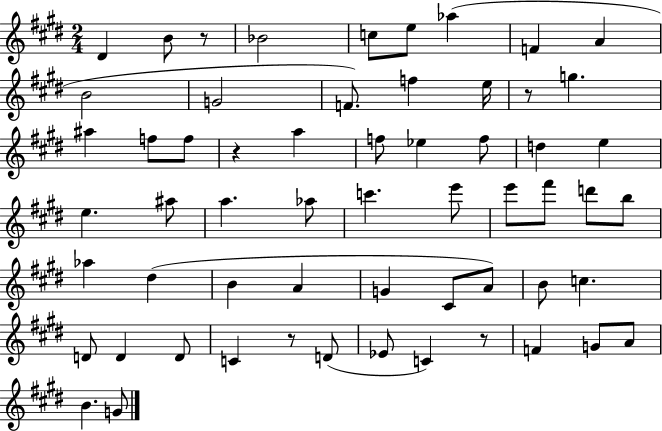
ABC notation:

X:1
T:
M:2/4
L:1/8
K:E
D2 B z | _B4 | =c e (_a2 | =F2 A2 |
B4 | =G4 | =F3/2) =f2 e/2 | z =g3 |
^a2 =f =f | z2 a2 | =f _e2 =f | =d2 e2 |
e3 ^a | a3 _a | =c'3 e' | e' f' =d' b |
_a2 (d2 | B2 A2 | =G2 C A) | B =c3 |
=D =D2 =D | =C2 z (=D | _E =C2) z | =F2 =G A |
B3 =G |]